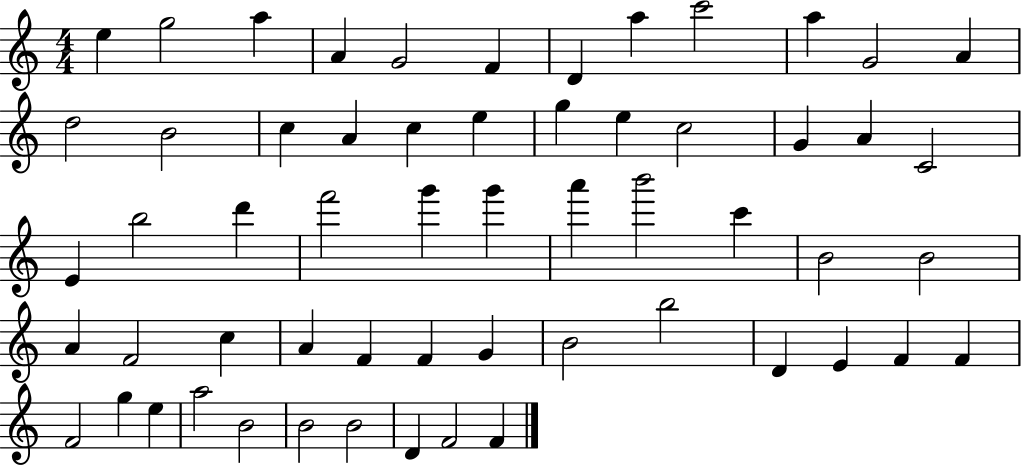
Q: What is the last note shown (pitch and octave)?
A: F4